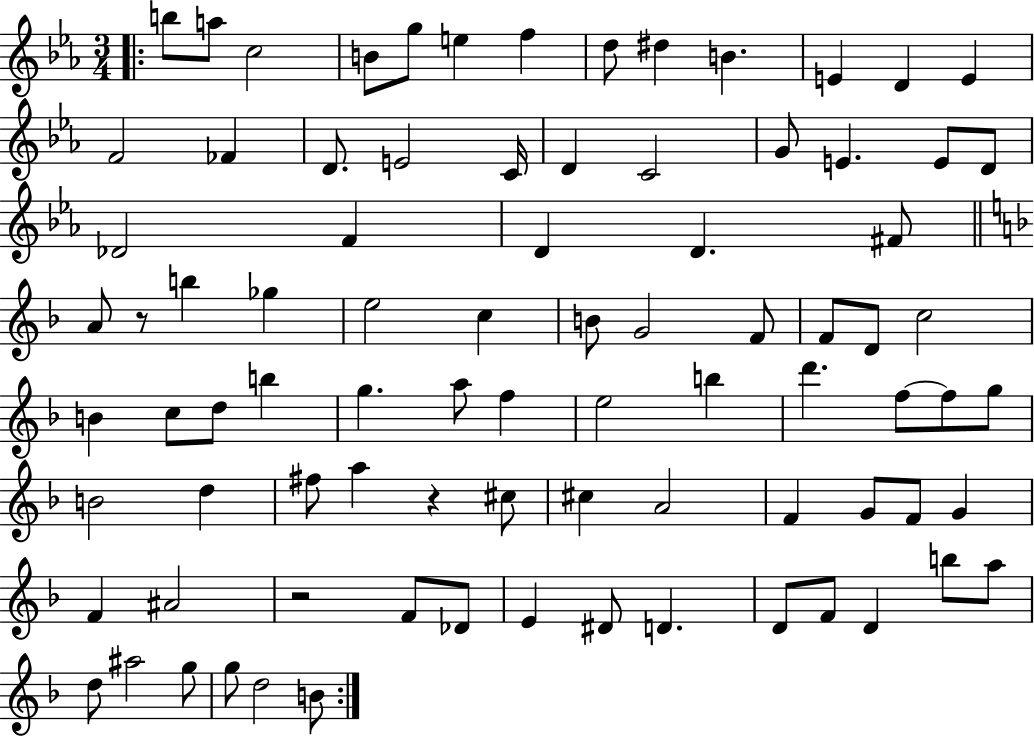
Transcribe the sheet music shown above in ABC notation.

X:1
T:
M:3/4
L:1/8
K:Eb
|: =b =a c4 | =B g =e2 f2 | d ^d2 =B3 | =E2 D2 =E2 |
F4 _F2 | D3/2 =E4 C/2 | D2 C4 | G =E3 =E D |
_D4 F2 | D2 D3 ^F ||
K:F
A z =b2 _g2 | e4 c2 | =B G4 F | F D c4 |
=B2 c d =b2 | g3 a f2 | e4 =b2 | d'3 f- f g |
=B4 d2 | ^f a2 z2 ^c | ^c2 A4 | F2 G F G2 |
F2 ^A4 | z4 F _D | E2 ^D =D3 | D F D2 =b a |
d ^a4 g | g d4 =B :|